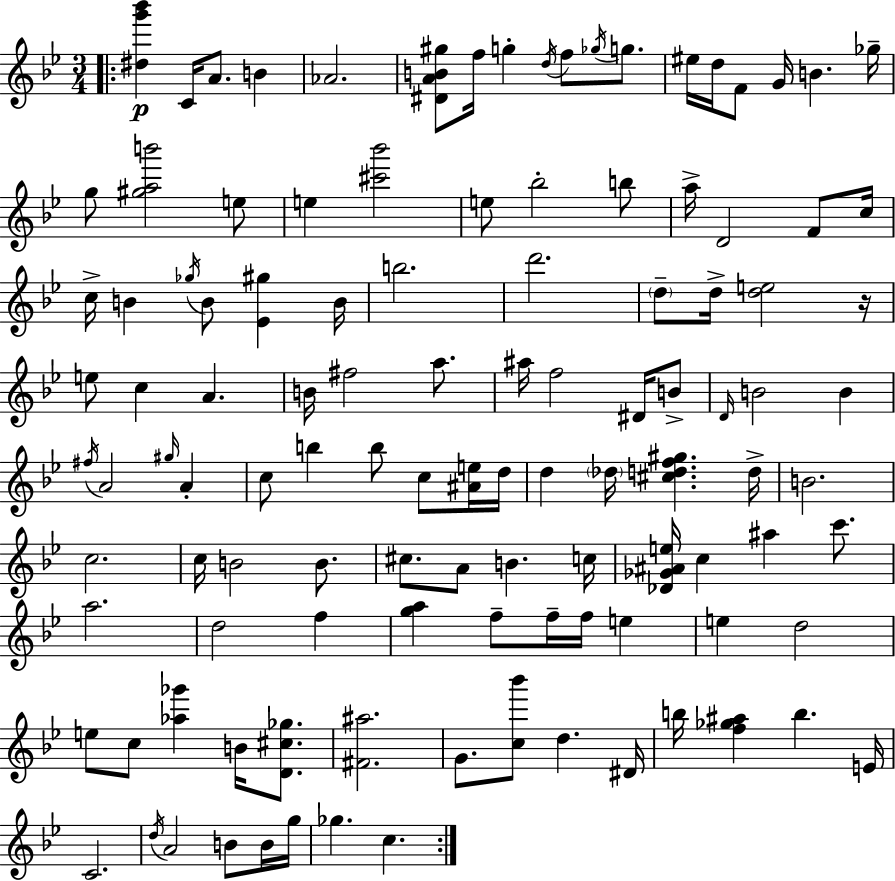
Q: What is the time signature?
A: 3/4